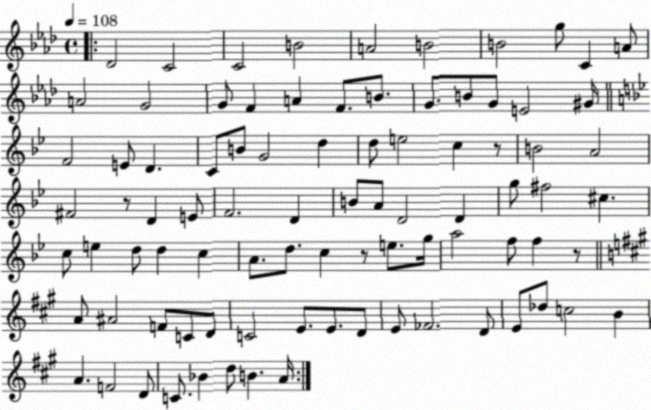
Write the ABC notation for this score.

X:1
T:
M:C
L:1/8
Q:1/4=108
K:Ab
|: D4 C4 | C4 =B4 | =A4 =B4 | =B4 g C2 =A |
=A4 G4 | G F2 =A2 F3/2 =B3/2 | G3/2 =B G =E4 ^G/2 ||
K:Bb
F4 =E D3 | C =B G4 d2 | d =e4 c2 z | =B4 A4 |
^F4 z D2 =E | F6 D2 | =B A D4 D2 | g ^f4 ^c3 |
c =e2 d d2 c2 | A3/2 d3/2 c2 z =e3/2 g/2 | a4 f f2 z ||
K:A
A ^A4 =F =C D | =C4 E3/2 E3/2 D | E _F6 D | E _d =c4 B2 |
A3 =F4 D | =C3/2 _B2 d =B3 A/2 :|